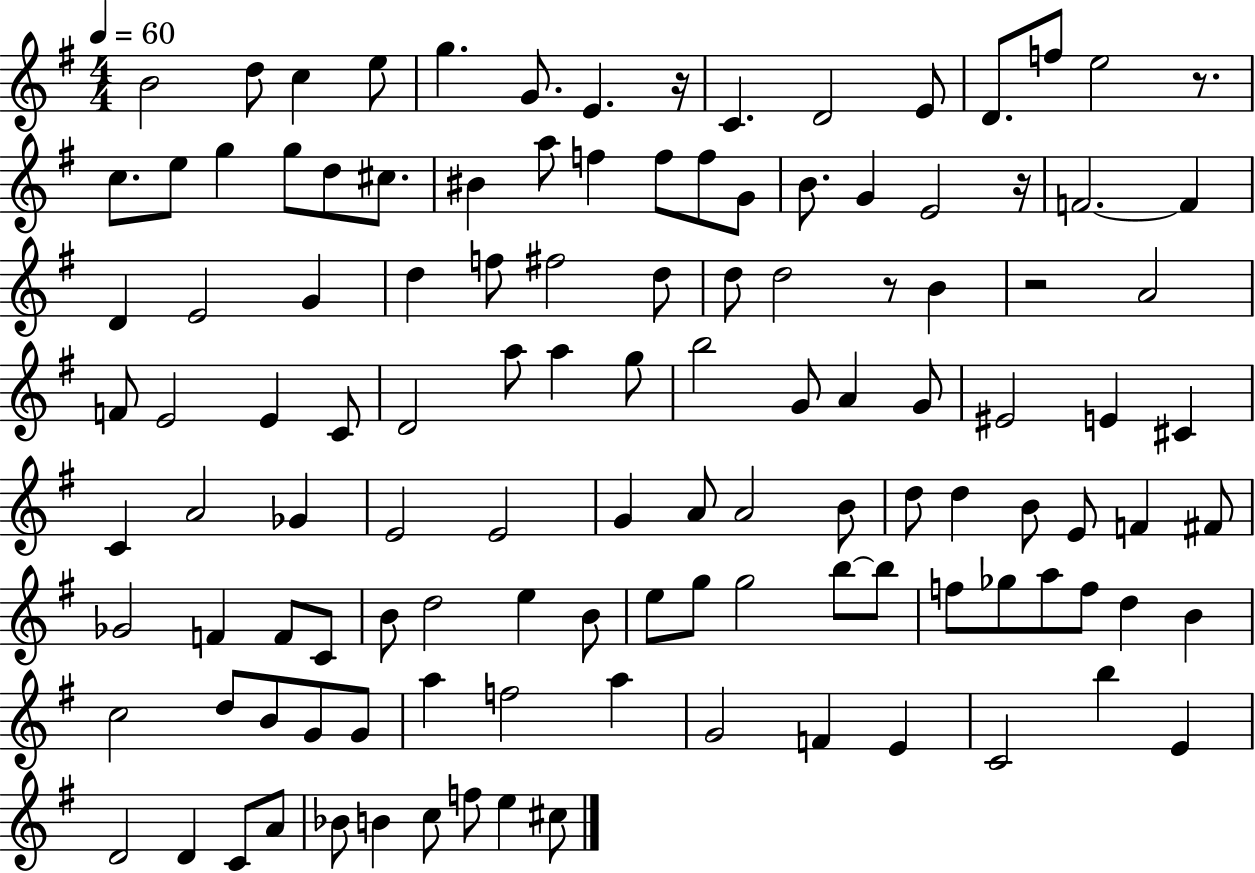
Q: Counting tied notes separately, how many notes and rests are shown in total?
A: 119